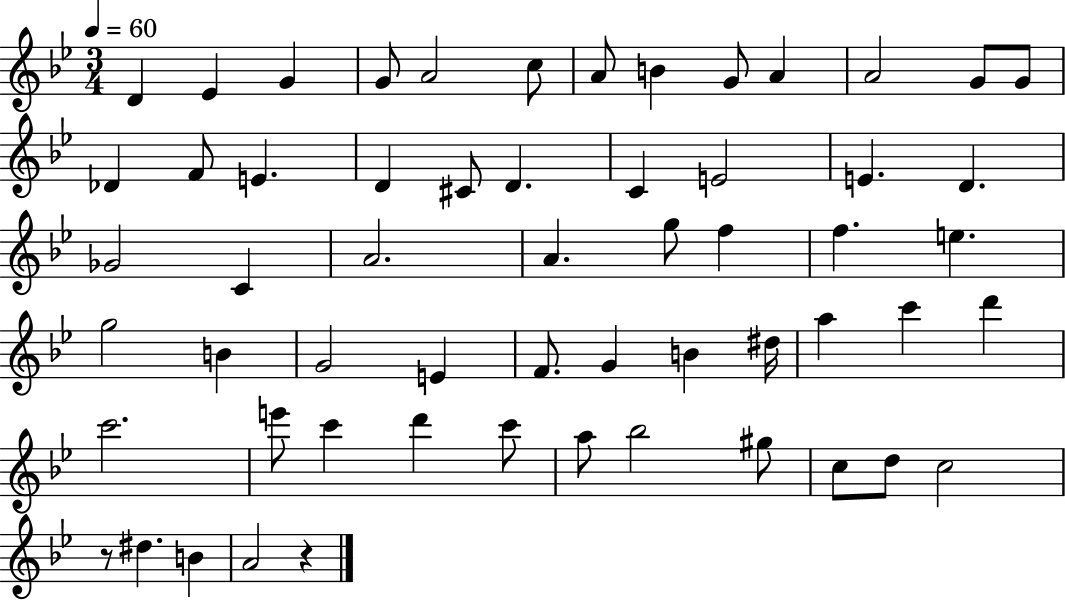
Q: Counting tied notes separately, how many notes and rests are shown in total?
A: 58